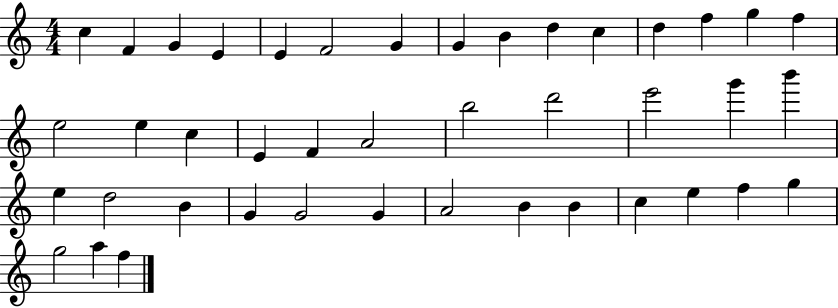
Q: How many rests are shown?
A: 0